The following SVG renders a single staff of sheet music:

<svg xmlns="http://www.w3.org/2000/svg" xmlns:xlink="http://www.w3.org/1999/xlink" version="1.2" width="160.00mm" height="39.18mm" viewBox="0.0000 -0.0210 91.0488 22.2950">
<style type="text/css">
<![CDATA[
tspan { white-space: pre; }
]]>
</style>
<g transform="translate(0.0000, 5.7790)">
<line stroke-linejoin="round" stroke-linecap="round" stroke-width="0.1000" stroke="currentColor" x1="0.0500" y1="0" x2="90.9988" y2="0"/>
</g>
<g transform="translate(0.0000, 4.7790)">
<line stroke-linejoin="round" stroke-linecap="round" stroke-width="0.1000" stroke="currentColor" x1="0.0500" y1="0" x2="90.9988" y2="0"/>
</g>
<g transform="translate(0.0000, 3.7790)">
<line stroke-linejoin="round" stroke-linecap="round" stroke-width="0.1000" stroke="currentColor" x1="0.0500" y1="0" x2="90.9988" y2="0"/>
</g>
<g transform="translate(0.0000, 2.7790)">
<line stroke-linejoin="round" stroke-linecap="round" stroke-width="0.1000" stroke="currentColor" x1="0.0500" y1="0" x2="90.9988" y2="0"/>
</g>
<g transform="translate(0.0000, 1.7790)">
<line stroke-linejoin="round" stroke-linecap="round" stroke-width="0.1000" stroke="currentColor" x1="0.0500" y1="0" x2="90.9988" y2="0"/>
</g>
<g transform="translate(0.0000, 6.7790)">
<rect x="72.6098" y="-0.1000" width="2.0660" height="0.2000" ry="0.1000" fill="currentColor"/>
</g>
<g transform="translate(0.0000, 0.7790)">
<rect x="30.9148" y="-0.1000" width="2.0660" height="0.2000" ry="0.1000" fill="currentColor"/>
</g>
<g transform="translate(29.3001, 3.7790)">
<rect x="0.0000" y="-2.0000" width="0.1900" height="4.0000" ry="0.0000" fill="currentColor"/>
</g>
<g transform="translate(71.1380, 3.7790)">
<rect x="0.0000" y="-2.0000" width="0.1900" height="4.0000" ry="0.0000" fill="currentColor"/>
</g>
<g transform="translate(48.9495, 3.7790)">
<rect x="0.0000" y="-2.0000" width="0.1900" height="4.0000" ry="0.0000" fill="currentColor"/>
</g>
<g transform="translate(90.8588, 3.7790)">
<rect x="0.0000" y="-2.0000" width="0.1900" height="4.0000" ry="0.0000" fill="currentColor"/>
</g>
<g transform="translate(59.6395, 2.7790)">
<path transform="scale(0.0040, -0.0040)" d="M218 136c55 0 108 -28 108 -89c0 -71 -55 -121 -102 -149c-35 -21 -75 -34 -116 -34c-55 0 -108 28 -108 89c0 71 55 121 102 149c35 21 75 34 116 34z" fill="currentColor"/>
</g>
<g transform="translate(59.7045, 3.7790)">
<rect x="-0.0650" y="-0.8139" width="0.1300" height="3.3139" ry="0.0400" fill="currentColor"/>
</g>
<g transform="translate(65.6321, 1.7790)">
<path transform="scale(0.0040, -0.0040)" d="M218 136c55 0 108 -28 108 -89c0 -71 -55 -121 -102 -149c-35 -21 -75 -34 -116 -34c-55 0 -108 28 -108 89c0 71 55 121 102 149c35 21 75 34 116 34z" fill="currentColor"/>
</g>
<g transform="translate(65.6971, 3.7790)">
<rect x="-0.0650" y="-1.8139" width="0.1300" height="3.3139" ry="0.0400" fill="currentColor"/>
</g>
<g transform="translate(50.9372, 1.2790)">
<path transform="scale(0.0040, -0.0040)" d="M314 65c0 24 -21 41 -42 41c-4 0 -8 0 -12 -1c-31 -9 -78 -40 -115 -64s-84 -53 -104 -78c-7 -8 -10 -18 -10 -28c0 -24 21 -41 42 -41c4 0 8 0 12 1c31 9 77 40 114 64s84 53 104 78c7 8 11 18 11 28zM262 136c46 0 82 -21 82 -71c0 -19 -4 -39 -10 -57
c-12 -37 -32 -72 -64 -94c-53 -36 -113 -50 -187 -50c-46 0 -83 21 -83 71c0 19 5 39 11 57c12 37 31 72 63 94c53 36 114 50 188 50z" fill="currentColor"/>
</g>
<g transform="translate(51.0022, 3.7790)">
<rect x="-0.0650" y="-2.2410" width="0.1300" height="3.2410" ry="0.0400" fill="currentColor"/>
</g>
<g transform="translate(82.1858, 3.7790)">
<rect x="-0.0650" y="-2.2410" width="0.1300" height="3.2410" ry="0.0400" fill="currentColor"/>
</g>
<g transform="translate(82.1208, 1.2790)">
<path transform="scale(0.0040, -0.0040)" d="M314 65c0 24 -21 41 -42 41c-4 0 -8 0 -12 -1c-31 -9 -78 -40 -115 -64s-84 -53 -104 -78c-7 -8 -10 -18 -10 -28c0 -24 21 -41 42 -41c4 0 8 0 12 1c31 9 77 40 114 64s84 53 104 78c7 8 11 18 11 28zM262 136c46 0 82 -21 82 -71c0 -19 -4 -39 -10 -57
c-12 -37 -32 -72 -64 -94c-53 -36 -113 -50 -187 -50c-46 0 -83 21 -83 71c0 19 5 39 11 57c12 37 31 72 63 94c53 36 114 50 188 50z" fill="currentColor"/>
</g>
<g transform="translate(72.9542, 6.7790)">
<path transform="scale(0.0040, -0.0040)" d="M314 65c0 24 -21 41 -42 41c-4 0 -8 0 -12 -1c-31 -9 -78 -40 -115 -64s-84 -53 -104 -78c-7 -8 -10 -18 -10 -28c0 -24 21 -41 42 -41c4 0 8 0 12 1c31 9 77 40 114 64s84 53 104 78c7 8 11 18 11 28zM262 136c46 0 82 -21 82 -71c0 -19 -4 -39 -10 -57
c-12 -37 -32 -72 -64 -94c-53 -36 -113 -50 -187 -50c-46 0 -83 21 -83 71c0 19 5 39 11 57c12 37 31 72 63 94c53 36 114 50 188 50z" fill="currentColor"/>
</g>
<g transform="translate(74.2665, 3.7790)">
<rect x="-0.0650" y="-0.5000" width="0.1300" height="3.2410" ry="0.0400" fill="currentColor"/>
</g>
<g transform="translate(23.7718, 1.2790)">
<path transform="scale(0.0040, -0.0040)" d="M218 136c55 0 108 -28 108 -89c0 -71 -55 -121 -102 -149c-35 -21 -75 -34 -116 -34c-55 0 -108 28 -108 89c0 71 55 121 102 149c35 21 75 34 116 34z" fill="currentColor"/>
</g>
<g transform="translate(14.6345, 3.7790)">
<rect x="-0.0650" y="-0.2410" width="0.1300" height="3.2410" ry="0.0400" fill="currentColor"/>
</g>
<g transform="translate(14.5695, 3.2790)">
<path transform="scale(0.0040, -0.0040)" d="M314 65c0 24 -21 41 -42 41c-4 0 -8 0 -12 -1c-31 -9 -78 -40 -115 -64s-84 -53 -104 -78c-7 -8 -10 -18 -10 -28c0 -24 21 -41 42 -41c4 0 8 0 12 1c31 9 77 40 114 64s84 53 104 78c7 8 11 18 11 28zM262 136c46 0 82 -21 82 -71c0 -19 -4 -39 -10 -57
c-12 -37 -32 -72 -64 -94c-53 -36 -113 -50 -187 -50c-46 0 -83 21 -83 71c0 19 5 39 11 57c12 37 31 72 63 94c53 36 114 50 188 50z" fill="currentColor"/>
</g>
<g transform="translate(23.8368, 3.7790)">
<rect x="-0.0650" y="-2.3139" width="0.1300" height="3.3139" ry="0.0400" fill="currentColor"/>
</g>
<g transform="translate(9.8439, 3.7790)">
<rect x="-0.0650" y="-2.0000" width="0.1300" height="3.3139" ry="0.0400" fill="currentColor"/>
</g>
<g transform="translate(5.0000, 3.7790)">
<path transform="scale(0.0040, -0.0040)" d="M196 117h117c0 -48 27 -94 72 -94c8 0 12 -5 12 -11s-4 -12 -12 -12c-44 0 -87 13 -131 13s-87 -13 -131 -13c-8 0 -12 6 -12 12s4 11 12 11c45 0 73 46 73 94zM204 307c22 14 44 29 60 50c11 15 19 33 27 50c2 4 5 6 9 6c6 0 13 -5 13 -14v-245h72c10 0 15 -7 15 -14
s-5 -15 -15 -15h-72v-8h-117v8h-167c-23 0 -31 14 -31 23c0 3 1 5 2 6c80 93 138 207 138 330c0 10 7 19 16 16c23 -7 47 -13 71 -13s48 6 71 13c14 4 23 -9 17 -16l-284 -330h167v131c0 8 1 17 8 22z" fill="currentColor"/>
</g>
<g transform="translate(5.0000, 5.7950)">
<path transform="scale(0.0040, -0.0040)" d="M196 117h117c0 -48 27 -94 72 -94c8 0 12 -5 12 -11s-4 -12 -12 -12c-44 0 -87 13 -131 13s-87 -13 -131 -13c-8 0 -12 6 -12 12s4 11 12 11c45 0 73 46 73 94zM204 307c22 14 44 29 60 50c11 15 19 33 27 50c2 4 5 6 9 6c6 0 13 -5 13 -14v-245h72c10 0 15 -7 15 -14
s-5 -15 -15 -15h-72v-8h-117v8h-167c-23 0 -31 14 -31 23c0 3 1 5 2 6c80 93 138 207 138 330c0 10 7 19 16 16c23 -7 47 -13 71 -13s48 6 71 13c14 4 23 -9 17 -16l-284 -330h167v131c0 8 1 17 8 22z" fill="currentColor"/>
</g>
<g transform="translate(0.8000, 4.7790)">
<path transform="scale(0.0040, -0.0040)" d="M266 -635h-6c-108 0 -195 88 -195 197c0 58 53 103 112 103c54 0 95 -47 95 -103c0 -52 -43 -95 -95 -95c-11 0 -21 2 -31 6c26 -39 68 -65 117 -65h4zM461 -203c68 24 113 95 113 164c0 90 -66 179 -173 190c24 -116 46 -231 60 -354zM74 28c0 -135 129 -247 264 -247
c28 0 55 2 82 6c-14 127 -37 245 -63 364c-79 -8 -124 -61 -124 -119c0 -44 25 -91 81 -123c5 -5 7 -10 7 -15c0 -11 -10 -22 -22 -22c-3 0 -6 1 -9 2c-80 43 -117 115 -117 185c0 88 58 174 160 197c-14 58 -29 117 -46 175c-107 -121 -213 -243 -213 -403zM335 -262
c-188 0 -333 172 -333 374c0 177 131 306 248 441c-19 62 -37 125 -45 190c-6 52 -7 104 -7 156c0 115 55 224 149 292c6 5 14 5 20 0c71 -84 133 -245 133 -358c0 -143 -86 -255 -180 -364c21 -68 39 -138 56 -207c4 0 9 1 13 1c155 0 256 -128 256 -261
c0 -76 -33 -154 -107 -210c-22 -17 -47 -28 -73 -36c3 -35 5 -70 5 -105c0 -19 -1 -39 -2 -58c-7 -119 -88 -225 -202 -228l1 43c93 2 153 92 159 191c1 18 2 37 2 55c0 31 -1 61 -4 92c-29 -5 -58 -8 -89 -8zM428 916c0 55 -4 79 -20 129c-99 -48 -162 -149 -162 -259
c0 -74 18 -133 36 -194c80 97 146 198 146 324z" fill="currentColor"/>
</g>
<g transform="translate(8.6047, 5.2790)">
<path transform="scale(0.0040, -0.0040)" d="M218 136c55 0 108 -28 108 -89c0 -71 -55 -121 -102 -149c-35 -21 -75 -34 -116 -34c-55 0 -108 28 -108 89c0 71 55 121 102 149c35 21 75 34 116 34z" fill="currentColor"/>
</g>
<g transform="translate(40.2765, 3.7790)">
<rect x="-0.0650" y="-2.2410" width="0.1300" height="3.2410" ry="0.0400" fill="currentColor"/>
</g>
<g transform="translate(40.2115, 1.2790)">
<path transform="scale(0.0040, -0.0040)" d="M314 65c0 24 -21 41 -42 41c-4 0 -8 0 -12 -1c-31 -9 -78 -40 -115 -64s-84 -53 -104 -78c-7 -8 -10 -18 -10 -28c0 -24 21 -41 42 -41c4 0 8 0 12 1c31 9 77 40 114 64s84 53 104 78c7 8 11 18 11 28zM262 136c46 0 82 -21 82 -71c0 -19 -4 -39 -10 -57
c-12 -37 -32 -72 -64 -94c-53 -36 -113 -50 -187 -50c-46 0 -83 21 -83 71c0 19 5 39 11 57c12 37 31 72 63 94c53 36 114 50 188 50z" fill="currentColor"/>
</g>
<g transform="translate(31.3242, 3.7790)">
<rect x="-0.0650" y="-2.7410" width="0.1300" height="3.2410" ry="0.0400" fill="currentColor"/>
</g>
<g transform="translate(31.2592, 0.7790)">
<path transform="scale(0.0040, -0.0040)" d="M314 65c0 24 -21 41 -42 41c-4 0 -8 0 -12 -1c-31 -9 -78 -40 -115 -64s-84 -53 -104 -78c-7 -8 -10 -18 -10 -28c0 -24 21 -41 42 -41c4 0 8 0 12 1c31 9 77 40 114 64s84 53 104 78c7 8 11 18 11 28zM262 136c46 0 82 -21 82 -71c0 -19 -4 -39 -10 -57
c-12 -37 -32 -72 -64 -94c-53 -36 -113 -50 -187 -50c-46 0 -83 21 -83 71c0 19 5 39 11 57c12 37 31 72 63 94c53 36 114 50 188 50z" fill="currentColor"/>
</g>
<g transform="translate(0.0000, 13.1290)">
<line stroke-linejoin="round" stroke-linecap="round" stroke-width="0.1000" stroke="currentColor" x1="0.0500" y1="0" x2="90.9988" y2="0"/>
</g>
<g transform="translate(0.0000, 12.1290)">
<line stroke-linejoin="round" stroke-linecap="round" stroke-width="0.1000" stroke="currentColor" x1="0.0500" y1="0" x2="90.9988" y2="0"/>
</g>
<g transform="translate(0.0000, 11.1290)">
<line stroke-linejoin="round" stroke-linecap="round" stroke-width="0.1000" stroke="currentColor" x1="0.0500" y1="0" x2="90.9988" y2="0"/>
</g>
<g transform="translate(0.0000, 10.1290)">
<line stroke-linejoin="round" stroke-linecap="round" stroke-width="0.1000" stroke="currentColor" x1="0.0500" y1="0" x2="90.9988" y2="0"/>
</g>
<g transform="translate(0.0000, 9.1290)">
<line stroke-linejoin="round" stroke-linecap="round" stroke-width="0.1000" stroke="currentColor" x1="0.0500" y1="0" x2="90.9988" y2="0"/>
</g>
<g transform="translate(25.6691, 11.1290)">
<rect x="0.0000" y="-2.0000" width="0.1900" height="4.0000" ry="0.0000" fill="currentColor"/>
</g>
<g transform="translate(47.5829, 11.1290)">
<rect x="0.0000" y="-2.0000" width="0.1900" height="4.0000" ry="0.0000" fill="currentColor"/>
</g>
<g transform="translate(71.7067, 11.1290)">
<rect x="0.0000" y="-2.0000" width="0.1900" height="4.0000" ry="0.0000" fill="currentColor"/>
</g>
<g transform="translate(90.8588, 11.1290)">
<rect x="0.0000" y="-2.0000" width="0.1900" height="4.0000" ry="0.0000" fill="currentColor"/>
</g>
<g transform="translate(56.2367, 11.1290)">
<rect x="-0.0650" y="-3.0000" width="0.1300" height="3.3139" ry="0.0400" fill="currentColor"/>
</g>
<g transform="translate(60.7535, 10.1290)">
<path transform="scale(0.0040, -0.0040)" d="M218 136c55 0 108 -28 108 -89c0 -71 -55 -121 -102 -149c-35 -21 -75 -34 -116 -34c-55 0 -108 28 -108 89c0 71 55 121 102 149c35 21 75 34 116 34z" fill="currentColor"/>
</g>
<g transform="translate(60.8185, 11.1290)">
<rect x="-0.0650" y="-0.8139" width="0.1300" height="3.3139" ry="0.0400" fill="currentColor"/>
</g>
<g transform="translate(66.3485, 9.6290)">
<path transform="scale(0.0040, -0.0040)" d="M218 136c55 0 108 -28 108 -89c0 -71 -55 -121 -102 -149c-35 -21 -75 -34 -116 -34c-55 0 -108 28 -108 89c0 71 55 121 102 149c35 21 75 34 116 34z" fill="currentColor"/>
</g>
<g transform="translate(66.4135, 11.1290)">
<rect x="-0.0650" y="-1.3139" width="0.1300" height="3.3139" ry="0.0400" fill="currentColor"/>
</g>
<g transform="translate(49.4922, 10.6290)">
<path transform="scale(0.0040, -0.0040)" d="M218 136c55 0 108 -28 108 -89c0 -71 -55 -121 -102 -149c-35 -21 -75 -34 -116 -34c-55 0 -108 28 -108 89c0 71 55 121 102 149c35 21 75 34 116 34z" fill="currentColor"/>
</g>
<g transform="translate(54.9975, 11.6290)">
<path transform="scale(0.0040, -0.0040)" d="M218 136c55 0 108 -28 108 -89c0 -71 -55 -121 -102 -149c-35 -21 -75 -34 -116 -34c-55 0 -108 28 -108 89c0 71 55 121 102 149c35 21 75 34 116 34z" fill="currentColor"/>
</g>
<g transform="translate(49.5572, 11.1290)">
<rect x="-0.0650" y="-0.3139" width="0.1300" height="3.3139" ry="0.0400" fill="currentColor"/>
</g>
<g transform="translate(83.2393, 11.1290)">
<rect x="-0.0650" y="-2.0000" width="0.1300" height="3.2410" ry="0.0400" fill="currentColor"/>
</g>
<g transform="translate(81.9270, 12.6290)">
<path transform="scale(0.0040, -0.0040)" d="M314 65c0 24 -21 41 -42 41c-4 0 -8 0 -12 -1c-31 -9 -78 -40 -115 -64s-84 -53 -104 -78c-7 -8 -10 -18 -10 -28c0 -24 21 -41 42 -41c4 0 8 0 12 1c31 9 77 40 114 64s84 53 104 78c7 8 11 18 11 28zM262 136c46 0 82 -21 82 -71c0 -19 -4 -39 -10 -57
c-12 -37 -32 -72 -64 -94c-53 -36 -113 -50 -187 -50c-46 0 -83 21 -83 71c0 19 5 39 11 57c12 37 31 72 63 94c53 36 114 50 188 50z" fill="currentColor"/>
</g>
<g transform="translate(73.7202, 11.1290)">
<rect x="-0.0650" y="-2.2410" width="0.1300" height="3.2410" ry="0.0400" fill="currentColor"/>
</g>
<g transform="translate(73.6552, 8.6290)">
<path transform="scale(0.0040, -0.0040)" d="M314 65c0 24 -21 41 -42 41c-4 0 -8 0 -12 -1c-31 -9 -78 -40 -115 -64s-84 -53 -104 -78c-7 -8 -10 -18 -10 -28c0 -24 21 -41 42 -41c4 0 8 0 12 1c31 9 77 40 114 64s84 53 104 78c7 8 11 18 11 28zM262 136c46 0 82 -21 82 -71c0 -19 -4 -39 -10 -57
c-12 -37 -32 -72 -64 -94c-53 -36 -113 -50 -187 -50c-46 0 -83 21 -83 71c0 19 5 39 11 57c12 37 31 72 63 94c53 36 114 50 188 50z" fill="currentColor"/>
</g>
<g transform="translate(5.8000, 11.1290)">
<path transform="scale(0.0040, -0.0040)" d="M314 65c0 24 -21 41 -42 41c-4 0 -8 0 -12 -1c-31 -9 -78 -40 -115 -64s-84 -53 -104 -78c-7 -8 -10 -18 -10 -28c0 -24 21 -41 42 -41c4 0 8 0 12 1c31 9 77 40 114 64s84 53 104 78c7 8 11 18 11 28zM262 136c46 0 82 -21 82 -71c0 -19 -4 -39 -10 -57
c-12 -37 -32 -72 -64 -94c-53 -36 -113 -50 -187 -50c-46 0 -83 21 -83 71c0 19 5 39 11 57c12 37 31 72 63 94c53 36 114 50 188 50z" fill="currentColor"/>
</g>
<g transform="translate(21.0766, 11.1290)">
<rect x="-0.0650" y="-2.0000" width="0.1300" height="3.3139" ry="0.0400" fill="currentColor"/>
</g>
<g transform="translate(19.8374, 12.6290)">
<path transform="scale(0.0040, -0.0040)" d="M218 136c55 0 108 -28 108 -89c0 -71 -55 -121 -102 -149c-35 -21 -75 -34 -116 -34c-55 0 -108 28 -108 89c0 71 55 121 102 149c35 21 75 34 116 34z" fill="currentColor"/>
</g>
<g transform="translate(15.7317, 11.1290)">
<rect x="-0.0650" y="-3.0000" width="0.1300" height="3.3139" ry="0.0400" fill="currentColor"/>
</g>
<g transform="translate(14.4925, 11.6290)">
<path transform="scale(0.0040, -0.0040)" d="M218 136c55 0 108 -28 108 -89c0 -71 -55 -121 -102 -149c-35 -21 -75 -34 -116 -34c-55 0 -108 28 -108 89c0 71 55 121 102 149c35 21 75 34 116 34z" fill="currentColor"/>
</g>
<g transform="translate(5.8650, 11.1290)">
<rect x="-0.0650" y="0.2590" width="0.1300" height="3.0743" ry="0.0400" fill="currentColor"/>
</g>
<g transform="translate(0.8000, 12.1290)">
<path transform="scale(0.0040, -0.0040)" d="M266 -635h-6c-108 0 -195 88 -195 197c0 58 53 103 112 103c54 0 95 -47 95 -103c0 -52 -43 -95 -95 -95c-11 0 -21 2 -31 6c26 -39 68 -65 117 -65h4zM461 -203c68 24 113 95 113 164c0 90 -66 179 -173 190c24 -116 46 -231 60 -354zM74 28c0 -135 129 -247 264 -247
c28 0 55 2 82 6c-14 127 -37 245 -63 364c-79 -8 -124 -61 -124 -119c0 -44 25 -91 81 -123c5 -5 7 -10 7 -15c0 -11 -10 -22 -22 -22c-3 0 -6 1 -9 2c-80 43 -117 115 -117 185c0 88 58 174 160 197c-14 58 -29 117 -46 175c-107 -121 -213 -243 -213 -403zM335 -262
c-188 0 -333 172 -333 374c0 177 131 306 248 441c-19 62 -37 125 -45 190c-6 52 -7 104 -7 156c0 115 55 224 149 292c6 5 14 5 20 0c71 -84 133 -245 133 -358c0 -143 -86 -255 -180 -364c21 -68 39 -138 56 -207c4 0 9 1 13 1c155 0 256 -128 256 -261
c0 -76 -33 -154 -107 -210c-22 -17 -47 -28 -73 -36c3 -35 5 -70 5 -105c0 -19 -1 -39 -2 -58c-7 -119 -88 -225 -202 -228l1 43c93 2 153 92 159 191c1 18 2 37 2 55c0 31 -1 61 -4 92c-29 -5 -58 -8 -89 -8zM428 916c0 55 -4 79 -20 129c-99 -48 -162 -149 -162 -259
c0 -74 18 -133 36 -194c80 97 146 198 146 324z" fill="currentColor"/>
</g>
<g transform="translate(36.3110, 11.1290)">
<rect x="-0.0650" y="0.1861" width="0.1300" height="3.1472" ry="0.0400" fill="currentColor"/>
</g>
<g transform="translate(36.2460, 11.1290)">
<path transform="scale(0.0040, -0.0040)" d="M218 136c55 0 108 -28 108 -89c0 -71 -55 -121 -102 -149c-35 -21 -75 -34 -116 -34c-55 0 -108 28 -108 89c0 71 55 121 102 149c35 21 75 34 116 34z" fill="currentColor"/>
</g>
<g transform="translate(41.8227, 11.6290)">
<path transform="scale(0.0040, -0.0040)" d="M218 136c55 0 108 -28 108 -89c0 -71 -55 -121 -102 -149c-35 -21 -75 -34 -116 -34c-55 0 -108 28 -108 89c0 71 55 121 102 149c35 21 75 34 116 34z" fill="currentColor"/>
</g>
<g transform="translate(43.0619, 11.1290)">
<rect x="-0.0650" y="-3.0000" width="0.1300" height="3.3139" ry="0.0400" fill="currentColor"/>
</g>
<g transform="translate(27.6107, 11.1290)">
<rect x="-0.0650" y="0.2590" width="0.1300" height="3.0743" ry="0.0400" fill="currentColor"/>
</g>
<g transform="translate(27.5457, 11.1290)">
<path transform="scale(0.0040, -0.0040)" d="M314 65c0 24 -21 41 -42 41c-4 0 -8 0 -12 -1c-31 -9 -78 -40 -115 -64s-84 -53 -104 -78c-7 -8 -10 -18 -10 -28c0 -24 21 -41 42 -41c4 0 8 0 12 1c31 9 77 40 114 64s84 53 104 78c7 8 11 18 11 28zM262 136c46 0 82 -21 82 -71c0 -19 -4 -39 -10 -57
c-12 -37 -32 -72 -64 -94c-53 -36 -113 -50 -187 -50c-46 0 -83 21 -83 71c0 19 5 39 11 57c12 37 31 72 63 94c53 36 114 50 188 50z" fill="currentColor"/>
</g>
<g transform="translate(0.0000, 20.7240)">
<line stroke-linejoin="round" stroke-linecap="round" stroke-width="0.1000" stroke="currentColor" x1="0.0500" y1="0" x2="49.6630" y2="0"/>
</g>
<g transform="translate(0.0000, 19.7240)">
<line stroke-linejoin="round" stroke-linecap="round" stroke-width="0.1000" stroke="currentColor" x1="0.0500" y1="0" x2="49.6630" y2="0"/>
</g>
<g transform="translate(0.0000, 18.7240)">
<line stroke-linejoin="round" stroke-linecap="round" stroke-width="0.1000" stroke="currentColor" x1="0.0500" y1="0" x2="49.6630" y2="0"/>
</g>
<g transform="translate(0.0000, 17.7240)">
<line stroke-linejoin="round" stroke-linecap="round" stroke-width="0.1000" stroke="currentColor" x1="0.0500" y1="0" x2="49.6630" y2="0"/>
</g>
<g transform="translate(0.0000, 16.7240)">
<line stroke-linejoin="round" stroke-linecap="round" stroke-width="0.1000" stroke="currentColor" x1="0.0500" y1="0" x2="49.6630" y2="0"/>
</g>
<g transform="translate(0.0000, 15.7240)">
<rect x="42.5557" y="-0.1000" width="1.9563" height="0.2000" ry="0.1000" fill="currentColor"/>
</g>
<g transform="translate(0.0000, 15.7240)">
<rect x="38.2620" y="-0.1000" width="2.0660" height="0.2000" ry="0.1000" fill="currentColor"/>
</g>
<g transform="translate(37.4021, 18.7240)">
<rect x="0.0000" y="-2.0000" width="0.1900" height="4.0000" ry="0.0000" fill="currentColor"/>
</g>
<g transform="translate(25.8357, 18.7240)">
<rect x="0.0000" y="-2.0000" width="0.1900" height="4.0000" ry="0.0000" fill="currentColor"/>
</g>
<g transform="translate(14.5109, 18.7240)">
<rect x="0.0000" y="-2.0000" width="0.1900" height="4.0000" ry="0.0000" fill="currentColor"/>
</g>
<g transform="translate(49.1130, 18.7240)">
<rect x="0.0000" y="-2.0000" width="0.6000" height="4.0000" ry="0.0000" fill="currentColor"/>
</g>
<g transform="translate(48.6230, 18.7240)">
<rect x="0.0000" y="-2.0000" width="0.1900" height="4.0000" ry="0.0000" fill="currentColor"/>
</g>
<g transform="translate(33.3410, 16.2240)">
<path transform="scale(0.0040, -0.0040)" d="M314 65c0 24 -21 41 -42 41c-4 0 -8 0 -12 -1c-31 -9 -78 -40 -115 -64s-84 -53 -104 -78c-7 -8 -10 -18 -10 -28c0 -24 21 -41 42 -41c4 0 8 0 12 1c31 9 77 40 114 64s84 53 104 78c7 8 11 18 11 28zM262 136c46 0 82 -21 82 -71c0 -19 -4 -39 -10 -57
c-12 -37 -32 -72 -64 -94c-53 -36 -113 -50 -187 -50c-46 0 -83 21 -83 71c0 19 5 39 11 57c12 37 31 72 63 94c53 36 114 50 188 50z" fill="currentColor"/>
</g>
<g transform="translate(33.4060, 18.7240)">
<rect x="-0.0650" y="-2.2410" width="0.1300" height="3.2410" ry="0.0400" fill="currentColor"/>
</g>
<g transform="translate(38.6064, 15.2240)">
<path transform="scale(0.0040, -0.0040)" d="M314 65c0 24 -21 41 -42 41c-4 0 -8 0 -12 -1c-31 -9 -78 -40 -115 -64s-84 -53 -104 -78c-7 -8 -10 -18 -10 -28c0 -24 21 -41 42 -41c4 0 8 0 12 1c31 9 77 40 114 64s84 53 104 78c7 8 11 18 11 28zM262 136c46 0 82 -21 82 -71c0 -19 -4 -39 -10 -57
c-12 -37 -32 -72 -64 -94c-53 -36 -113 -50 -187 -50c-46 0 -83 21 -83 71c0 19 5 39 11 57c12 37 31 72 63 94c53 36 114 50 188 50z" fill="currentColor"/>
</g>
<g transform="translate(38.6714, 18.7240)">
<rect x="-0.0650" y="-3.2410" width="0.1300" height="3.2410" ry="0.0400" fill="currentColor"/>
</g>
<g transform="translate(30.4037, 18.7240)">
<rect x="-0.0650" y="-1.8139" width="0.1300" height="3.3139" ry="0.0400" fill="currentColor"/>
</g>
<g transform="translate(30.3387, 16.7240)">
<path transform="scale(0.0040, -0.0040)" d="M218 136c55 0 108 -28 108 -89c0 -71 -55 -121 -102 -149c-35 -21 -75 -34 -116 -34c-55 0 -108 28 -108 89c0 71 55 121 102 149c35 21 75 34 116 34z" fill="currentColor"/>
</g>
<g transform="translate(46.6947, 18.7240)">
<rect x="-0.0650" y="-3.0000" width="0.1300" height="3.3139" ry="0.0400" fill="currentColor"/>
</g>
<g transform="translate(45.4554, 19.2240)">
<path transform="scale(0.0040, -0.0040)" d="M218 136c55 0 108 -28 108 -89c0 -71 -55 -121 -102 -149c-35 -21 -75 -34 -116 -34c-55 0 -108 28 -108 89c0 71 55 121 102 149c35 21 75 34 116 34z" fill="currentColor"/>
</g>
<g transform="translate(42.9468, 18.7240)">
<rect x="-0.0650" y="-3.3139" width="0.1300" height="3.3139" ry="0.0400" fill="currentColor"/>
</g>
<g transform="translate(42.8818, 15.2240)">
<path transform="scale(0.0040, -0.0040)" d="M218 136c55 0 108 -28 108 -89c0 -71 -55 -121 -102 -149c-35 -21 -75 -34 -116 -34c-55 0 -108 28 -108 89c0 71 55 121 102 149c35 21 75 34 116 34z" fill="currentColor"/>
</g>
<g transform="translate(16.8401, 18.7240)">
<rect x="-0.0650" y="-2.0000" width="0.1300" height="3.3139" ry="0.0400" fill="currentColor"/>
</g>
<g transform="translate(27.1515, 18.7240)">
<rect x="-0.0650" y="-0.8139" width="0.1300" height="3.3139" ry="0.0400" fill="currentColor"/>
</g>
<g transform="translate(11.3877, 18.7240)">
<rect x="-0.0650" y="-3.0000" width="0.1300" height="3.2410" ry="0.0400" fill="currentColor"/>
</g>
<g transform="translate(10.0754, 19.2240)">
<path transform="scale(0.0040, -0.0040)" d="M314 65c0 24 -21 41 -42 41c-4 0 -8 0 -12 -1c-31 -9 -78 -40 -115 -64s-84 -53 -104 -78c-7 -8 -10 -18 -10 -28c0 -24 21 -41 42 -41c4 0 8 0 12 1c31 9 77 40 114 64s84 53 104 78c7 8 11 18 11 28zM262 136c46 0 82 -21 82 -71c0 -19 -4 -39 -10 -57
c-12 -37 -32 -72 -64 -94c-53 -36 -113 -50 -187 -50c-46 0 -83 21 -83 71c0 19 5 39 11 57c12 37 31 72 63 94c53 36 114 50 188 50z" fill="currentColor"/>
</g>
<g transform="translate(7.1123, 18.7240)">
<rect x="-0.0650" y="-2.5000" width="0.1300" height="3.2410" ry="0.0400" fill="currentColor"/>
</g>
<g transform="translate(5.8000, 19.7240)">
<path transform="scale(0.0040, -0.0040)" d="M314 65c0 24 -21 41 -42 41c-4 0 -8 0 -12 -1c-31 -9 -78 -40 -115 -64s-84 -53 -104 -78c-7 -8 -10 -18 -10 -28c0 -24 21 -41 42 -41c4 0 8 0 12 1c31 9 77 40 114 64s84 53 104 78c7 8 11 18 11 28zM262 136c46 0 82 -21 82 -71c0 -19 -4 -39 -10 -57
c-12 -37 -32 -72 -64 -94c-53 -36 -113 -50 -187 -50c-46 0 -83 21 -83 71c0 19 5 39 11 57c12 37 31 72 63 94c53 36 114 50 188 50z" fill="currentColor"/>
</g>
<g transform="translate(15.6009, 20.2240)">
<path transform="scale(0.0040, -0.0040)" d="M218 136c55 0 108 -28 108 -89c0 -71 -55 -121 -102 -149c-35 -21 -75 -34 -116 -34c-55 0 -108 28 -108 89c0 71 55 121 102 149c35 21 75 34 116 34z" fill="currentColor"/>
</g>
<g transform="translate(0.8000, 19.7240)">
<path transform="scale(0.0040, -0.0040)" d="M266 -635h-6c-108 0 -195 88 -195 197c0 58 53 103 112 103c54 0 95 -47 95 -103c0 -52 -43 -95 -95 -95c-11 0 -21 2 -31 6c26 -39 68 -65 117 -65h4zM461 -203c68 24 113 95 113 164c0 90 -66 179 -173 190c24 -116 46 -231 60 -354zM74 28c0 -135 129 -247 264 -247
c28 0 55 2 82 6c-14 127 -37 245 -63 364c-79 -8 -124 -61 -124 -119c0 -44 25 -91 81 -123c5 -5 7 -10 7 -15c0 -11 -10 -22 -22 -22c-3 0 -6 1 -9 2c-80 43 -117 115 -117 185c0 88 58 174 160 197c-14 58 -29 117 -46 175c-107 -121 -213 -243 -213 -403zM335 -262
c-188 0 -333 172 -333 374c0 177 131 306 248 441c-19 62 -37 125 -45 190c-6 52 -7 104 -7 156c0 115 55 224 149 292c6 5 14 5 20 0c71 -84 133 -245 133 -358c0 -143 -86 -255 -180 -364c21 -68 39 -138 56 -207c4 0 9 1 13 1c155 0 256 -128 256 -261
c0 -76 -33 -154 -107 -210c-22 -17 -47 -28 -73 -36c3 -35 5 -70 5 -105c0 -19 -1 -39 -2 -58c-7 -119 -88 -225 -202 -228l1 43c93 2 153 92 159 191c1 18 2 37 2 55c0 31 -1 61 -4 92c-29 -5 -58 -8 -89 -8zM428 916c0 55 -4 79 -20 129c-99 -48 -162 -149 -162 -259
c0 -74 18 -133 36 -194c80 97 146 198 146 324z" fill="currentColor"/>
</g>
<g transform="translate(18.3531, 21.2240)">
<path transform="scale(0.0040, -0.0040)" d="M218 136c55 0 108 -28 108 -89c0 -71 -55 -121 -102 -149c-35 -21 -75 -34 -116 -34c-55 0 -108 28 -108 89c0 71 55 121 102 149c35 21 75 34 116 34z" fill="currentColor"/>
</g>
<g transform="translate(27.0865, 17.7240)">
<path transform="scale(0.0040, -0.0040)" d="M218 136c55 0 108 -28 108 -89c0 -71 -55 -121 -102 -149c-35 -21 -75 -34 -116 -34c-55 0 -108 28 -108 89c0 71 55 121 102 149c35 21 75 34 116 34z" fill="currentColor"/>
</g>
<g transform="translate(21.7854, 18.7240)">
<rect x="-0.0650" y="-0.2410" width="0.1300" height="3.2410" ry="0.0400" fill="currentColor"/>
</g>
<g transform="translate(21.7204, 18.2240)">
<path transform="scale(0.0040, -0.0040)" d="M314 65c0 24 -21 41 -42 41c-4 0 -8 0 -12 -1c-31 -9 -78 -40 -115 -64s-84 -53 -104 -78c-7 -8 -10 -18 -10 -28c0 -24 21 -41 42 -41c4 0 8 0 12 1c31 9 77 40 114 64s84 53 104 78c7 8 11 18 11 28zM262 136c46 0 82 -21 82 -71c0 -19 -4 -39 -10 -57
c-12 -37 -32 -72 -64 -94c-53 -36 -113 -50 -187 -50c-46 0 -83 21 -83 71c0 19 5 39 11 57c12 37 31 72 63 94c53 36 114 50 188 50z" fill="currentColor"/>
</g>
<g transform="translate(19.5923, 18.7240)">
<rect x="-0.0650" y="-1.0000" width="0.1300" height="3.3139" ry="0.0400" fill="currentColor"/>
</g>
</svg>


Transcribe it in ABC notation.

X:1
T:
M:4/4
L:1/8
K:C
F2 c4 g2 | a4 g4 | g4 d2 f2 | C4 g4 |
B4 A2 F2 | B4 B2 A2 | c2 A2 d2 e2 | g4 F4 |
G4 A4 | F2 D2 c4 | d2 f2 g4 | b4 b2 A2 |]